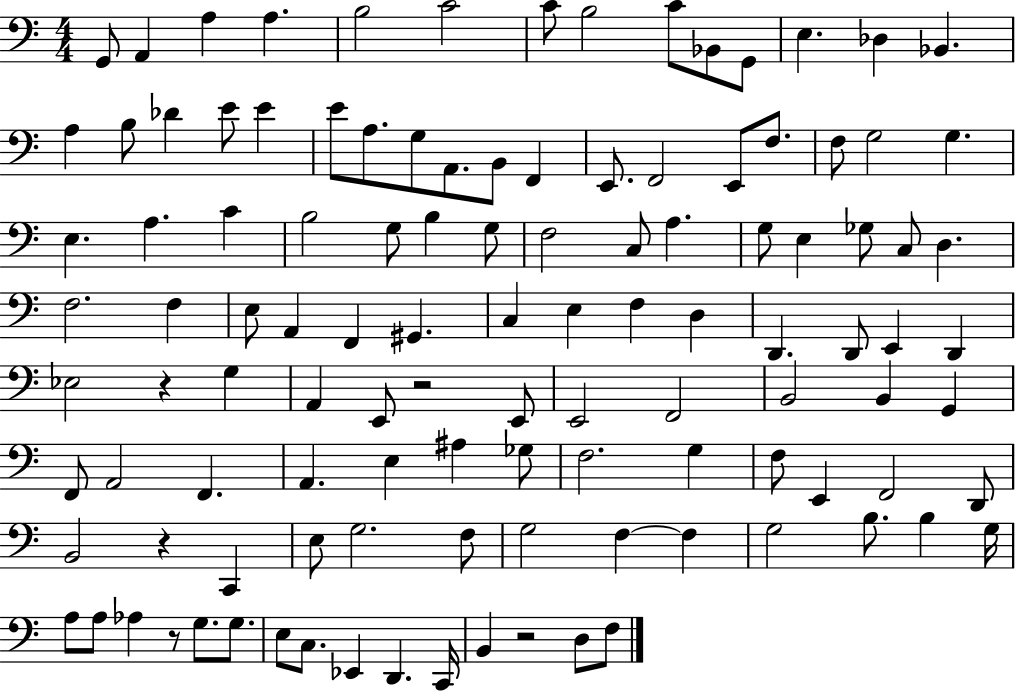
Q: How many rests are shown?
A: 5